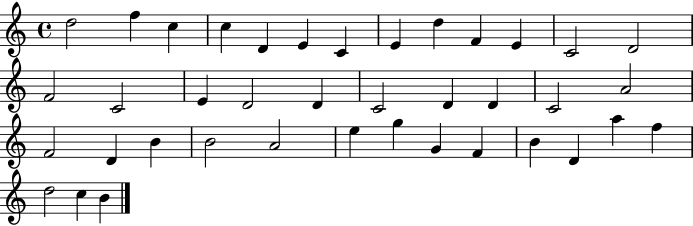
D5/h F5/q C5/q C5/q D4/q E4/q C4/q E4/q D5/q F4/q E4/q C4/h D4/h F4/h C4/h E4/q D4/h D4/q C4/h D4/q D4/q C4/h A4/h F4/h D4/q B4/q B4/h A4/h E5/q G5/q G4/q F4/q B4/q D4/q A5/q F5/q D5/h C5/q B4/q